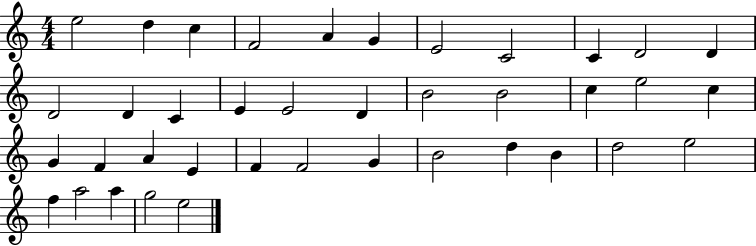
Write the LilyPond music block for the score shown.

{
  \clef treble
  \numericTimeSignature
  \time 4/4
  \key c \major
  e''2 d''4 c''4 | f'2 a'4 g'4 | e'2 c'2 | c'4 d'2 d'4 | \break d'2 d'4 c'4 | e'4 e'2 d'4 | b'2 b'2 | c''4 e''2 c''4 | \break g'4 f'4 a'4 e'4 | f'4 f'2 g'4 | b'2 d''4 b'4 | d''2 e''2 | \break f''4 a''2 a''4 | g''2 e''2 | \bar "|."
}